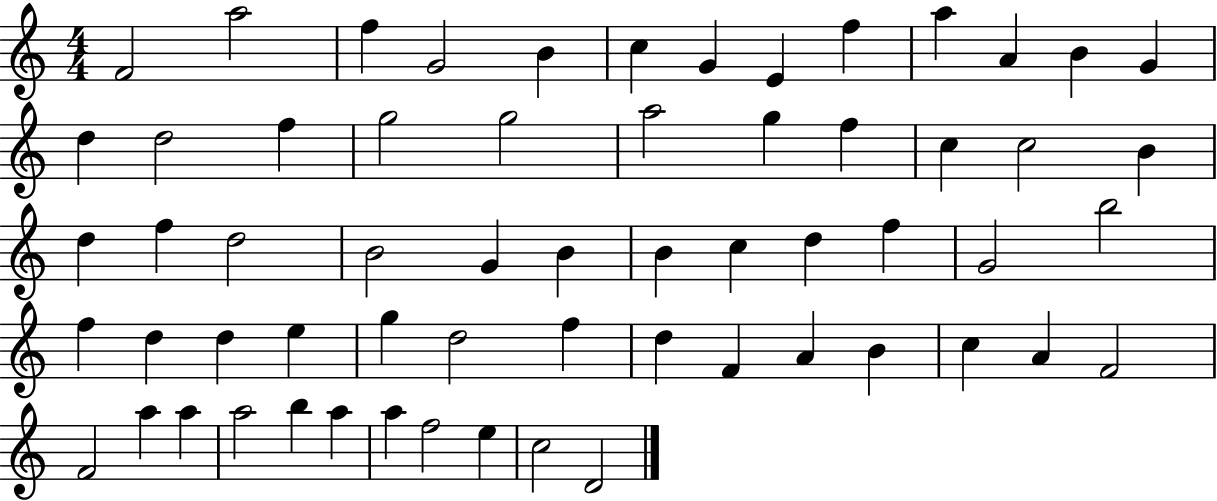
F4/h A5/h F5/q G4/h B4/q C5/q G4/q E4/q F5/q A5/q A4/q B4/q G4/q D5/q D5/h F5/q G5/h G5/h A5/h G5/q F5/q C5/q C5/h B4/q D5/q F5/q D5/h B4/h G4/q B4/q B4/q C5/q D5/q F5/q G4/h B5/h F5/q D5/q D5/q E5/q G5/q D5/h F5/q D5/q F4/q A4/q B4/q C5/q A4/q F4/h F4/h A5/q A5/q A5/h B5/q A5/q A5/q F5/h E5/q C5/h D4/h